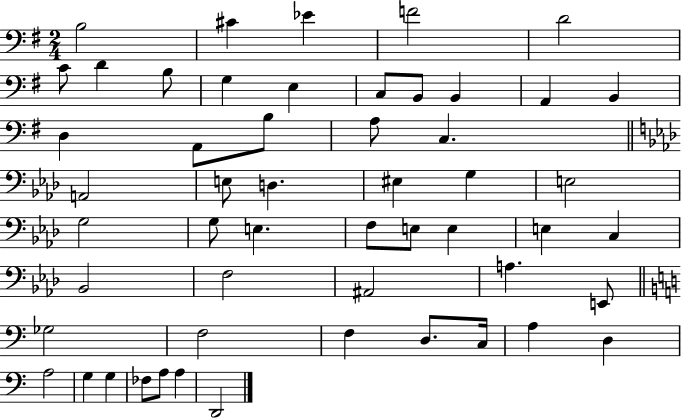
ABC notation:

X:1
T:
M:2/4
L:1/8
K:G clef=bass
B,4 | ^C2 _E2 | =F4 | D4 |
C D2 B, | G,2 E,2 | C, B,, B,,2 | A,,2 B,,2 |
D,2 A,, B, | A, C,3 ||
K:Fm clef=bass
=A,,4 | =E, =D,3 | ^E,2 G,2 | =E,4 |
G,4 | G, =E,3 | F, =E, =E,2 | =E,2 C,2 |
B,,4 | F,4 | ^A,,4 | =A,3 =E,, ||
K:C clef=bass
_G,4 | F,4 | F,2 D,3/2 C,/2 | A,2 D,2 |
A,4 | G,2 G,2 | _F, A, A,2 | D,,4 |]